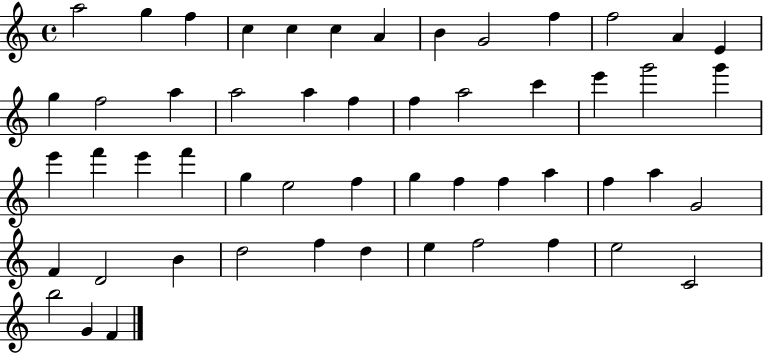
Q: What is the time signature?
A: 4/4